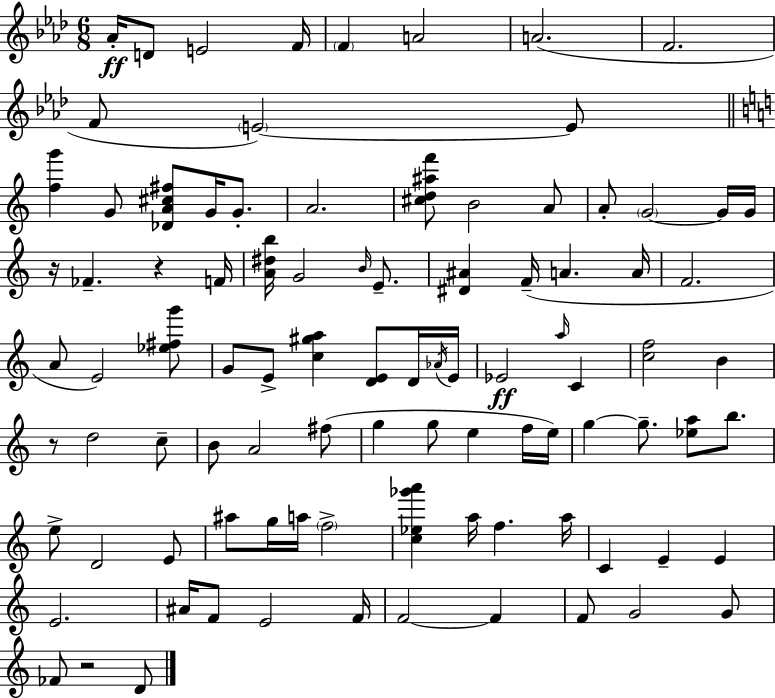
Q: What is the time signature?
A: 6/8